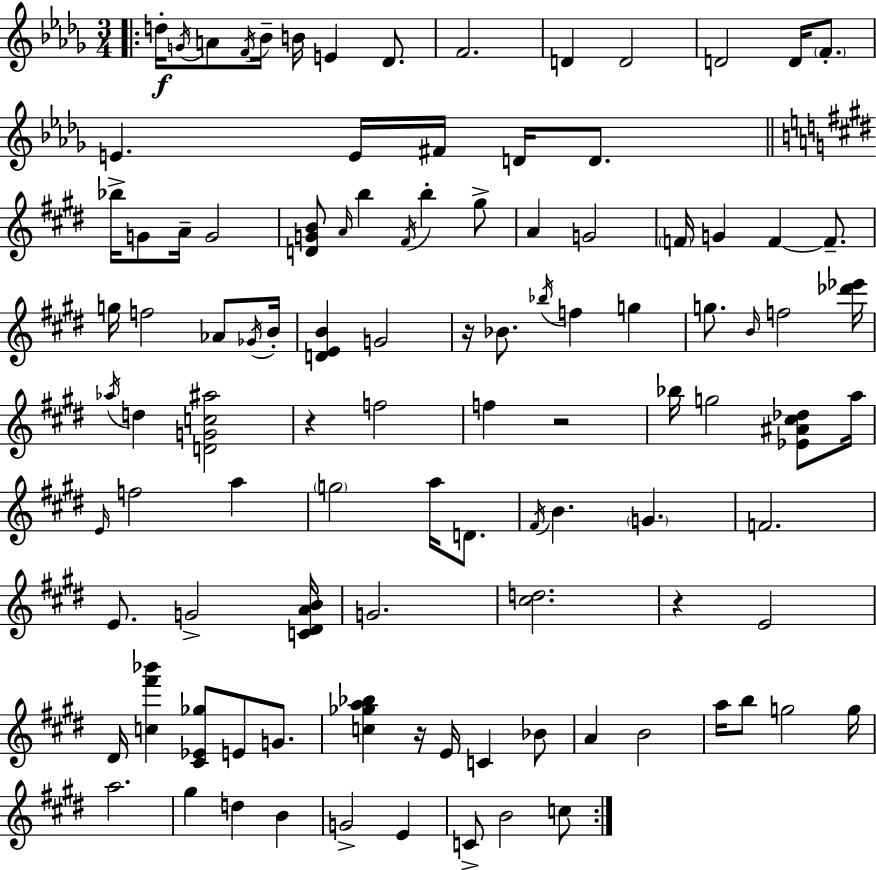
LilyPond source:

{
  \clef treble
  \numericTimeSignature
  \time 3/4
  \key bes \minor
  \repeat volta 2 { \bar ".|:" d''16-.\f \acciaccatura { g'16 } a'8 \acciaccatura { f'16 } bes'16-- b'16 e'4 des'8. | f'2. | d'4 d'2 | d'2 d'16 \parenthesize f'8.-. | \break e'4. e'16 fis'16 d'16 d'8. | \bar "||" \break \key e \major bes''16-> g'8 a'16-- g'2 | <d' g' b'>8 \grace { a'16 } b''4 \acciaccatura { fis'16 } b''4-. gis''8-> | a'4 g'2 | \parenthesize f'16 g'4 f'4~ f'8.-- | \break g''16 f''2 aes'8 \acciaccatura { ges'16 } b'16-. | <d' e' b'>4 g'2 | r16 bes'8. \acciaccatura { bes''16 } f''4 g''4 | g''8. \grace { b'16 } f''2 <des''' ees'''>16 | \break \acciaccatura { aes''16 } d''4 <d' g' c'' ais''>2 | r4 f''2 | f''4 r2 | bes''16 g''2 <ees' ais' cis'' des''>8 a''16 | \break \grace { e'16 } f''2 a''4 | \parenthesize g''2 a''16 d'8. | \acciaccatura { fis'16 } b'4. \parenthesize g'4. | f'2. | \break e'8. g'2-> <c' dis' a' b'>16 | g'2. | <cis'' d''>2. | r4 e'2 | \break dis'16 <c'' fis''' bes'''>4 <cis' ees' ges''>8 e'8 g'8. | <c'' ges'' a'' bes''>4 r16 e'16 c'4 bes'8 | a'4 b'2 | a''16 b''8 g''2 g''16 | \break a''2. | gis''4 d''4 b'4 | g'2-> e'4 | c'8-> b'2 c''8 | \break }
}